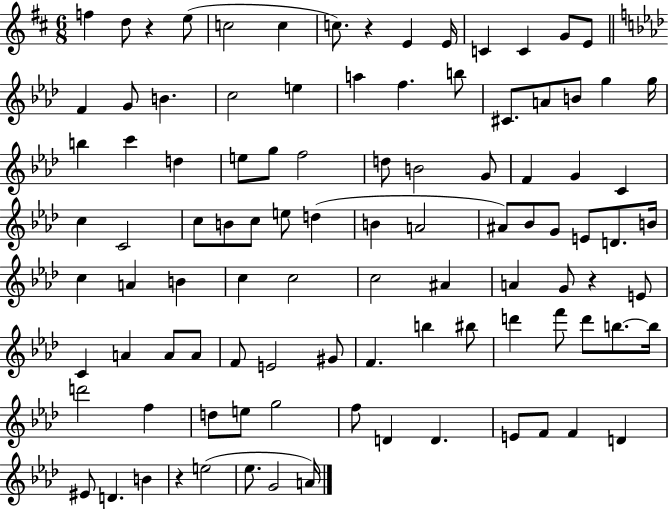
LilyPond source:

{
  \clef treble
  \numericTimeSignature
  \time 6/8
  \key d \major
  f''4 d''8 r4 e''8( | c''2 c''4 | c''8.) r4 e'4 e'16 | c'4 c'4 g'8 e'8 | \break \bar "||" \break \key aes \major f'4 g'8 b'4. | c''2 e''4 | a''4 f''4. b''8 | cis'8. a'8 b'8 g''4 g''16 | \break b''4 c'''4 d''4 | e''8 g''8 f''2 | d''8 b'2 g'8 | f'4 g'4 c'4 | \break c''4 c'2 | c''8 b'8 c''8 e''8 d''4( | b'4 a'2 | ais'8) bes'8 g'8 e'8 d'8. b'16 | \break c''4 a'4 b'4 | c''4 c''2 | c''2 ais'4 | a'4 g'8 r4 e'8 | \break c'4 a'4 a'8 a'8 | f'8 e'2 gis'8 | f'4. b''4 bis''8 | d'''4 f'''8 d'''8 b''8.~ b''16 | \break d'''2 f''4 | d''8 e''8 g''2 | f''8 d'4 d'4. | e'8 f'8 f'4 d'4 | \break eis'8 d'4. b'4 | r4 e''2( | ees''8. g'2 a'16) | \bar "|."
}